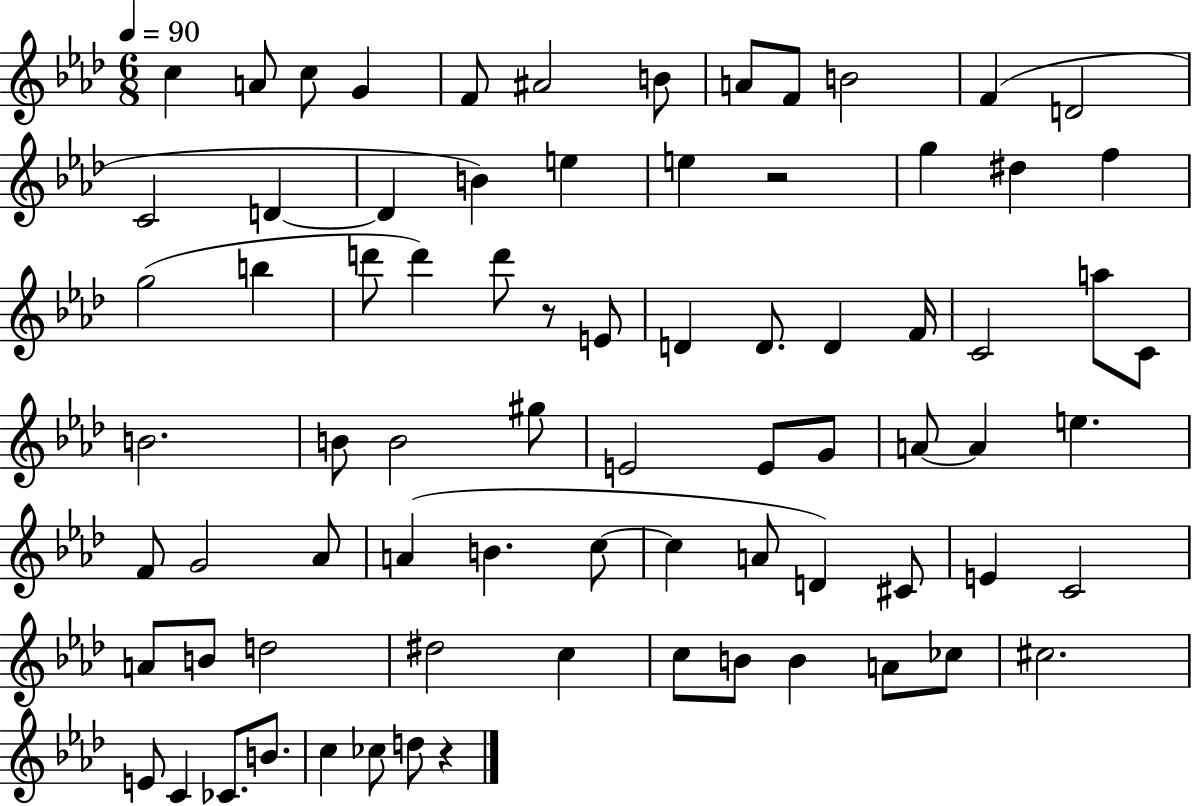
X:1
T:
M:6/8
L:1/8
Q:1/4=90
K:Ab
c2 =A c G2 | F ^A4 =B | =A F =B4 | (F2 =D4 |
C4 =D2- | =D2 =B2) =e2 | =e2 z4 | g2 ^d2 f2 |
(g4 =b2 | =d' =d'2) =d' z =E | =D2 =D3/2 =D2 F/2 | C4 =a C |
=B6 | =B =B4 ^g | =E4 =E G | =A- =A2 =e3 |
F G4 A | (=A2 =B3 c- | c2 =A =D2) ^C | =E2 C4 |
=A =B =d4 | ^d4 c2 | c =B =B2 =A _c | ^c6 |
=E C2 _C3/2 =B3/2 | c2 _c =d z2 |]